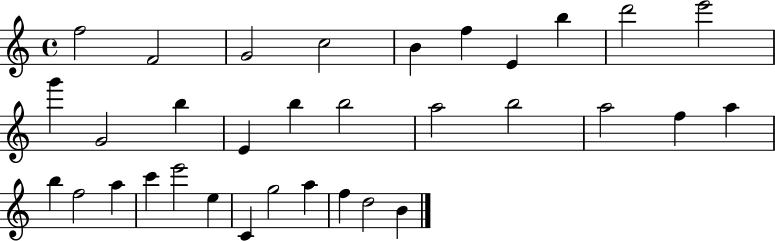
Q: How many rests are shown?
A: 0